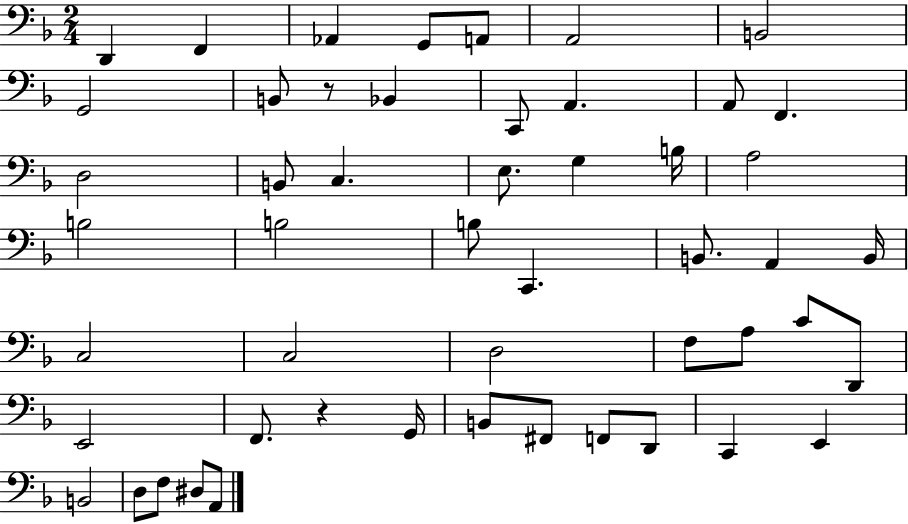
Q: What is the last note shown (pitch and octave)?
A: A2